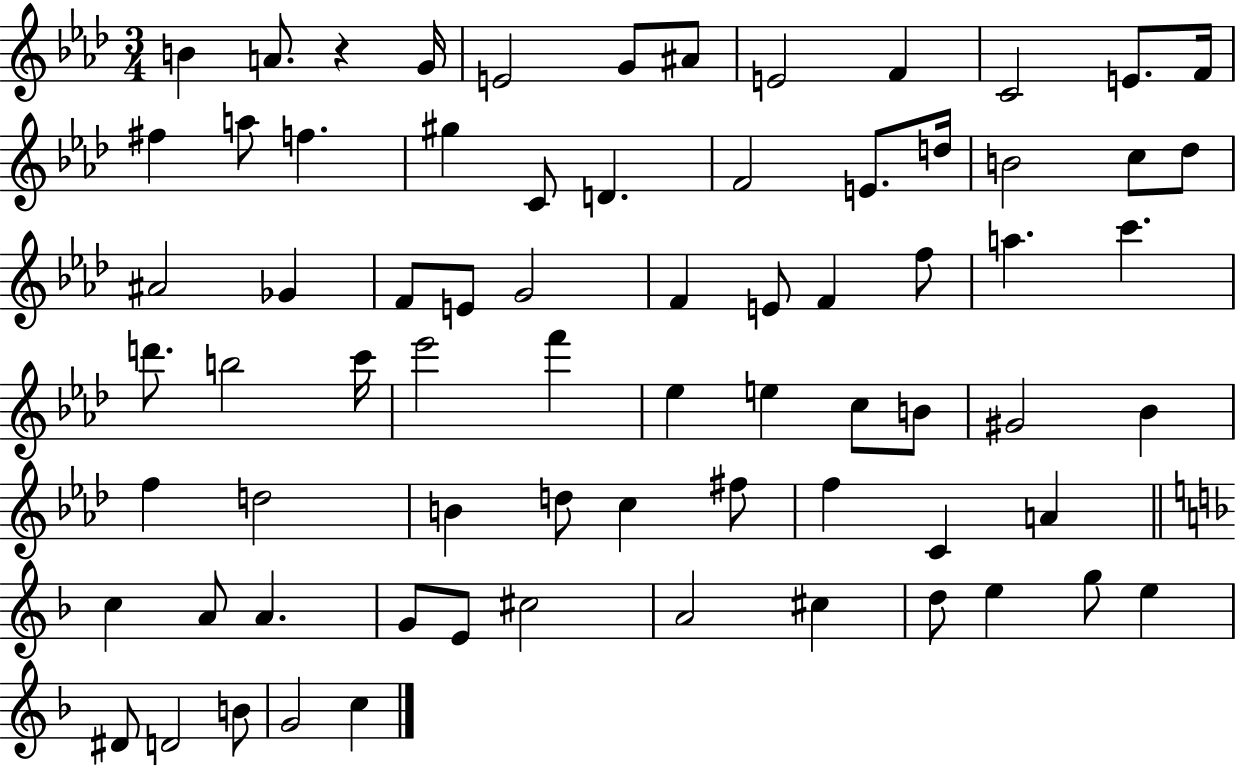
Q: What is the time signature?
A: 3/4